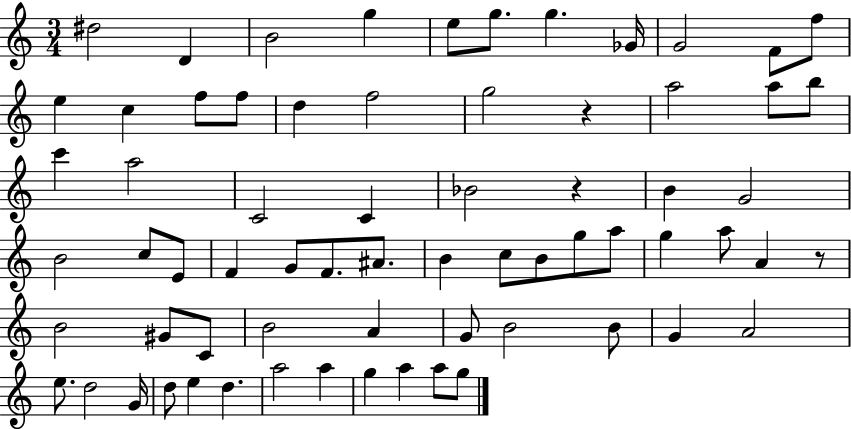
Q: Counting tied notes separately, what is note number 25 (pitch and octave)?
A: C4